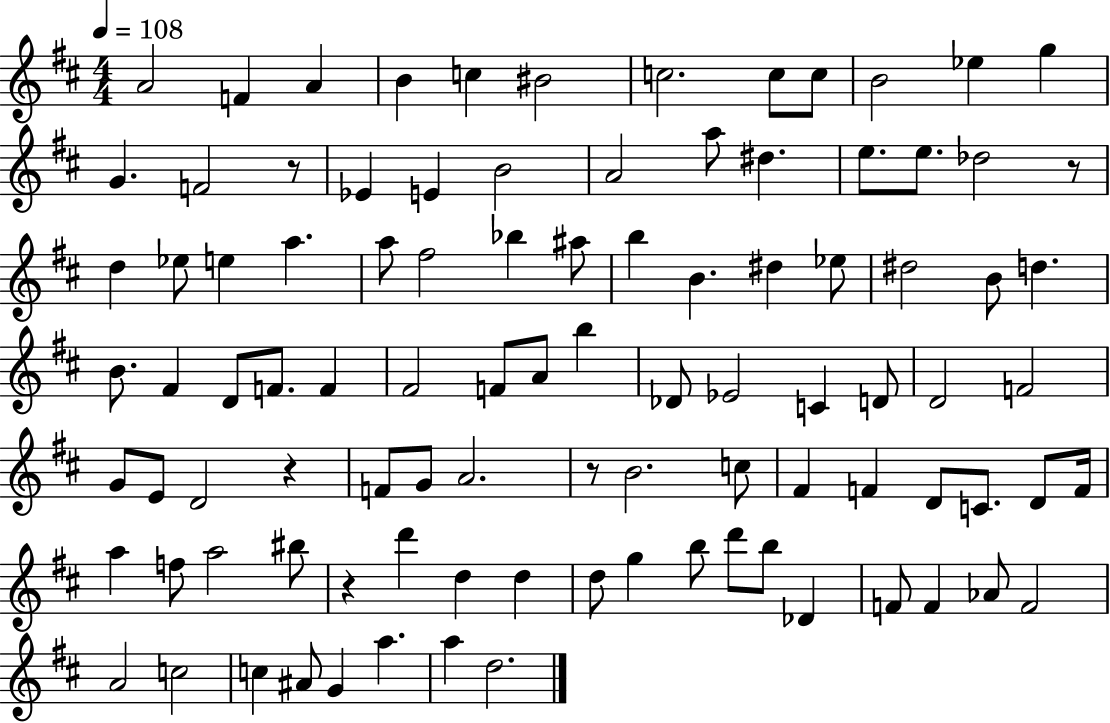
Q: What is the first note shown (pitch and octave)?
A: A4